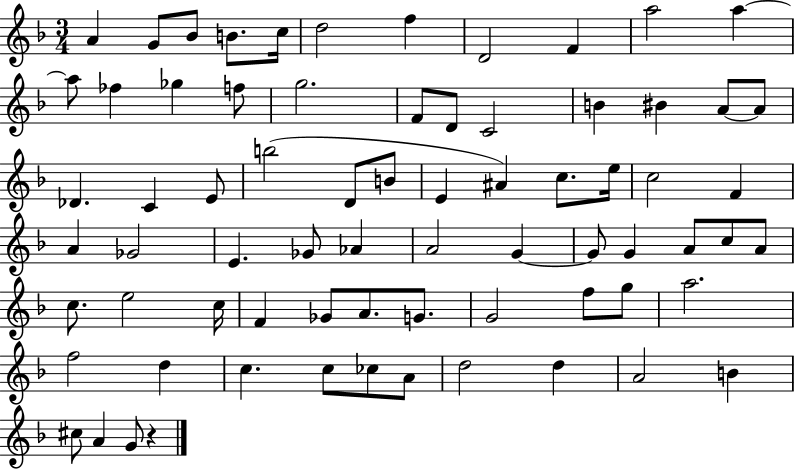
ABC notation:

X:1
T:
M:3/4
L:1/8
K:F
A2 G B =B3/2 c/2 | d4 f2 | D4 F2 | a4 a2- |
a _f2 _g2 =f | g6 | F D C4 | =B2 ^B2 A- A |
_D3 C2 E | (=b4 D =B | E2 ^A2) c3/2 e/2 | c4 F2 |
A2 _G4 | E3 _G _A2 | A4 G2- | G G2 A c A |
c3/2 e4 c/2 | F2 _G A3/2 =G3/2 | G4 f g | a6 |
f4 d2 | c3 c _c A | d4 d2 | A4 =B2 |
^c A2 G z2 |]